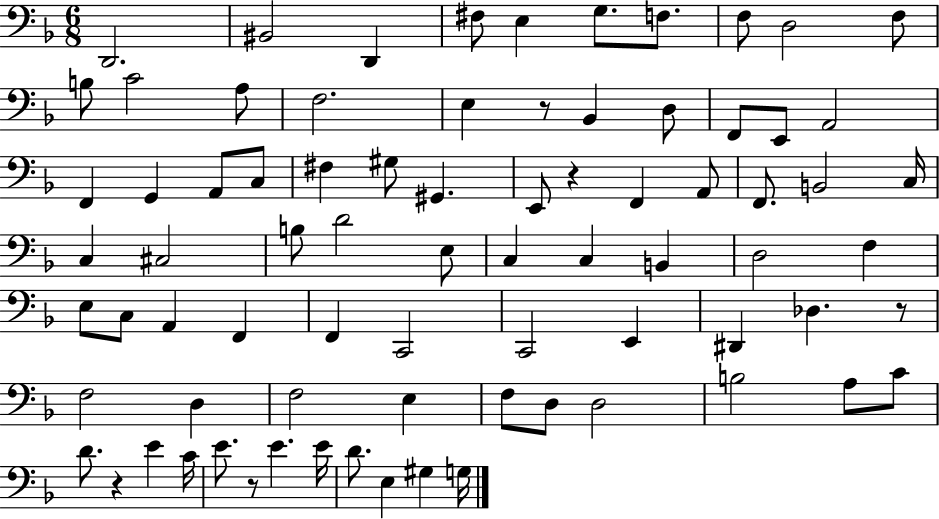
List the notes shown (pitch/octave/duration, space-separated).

D2/h. B#2/h D2/q F#3/e E3/q G3/e. F3/e. F3/e D3/h F3/e B3/e C4/h A3/e F3/h. E3/q R/e Bb2/q D3/e F2/e E2/e A2/h F2/q G2/q A2/e C3/e F#3/q G#3/e G#2/q. E2/e R/q F2/q A2/e F2/e. B2/h C3/s C3/q C#3/h B3/e D4/h E3/e C3/q C3/q B2/q D3/h F3/q E3/e C3/e A2/q F2/q F2/q C2/h C2/h E2/q D#2/q Db3/q. R/e F3/h D3/q F3/h E3/q F3/e D3/e D3/h B3/h A3/e C4/e D4/e. R/q E4/q C4/s E4/e. R/e E4/q. E4/s D4/e. E3/q G#3/q G3/s